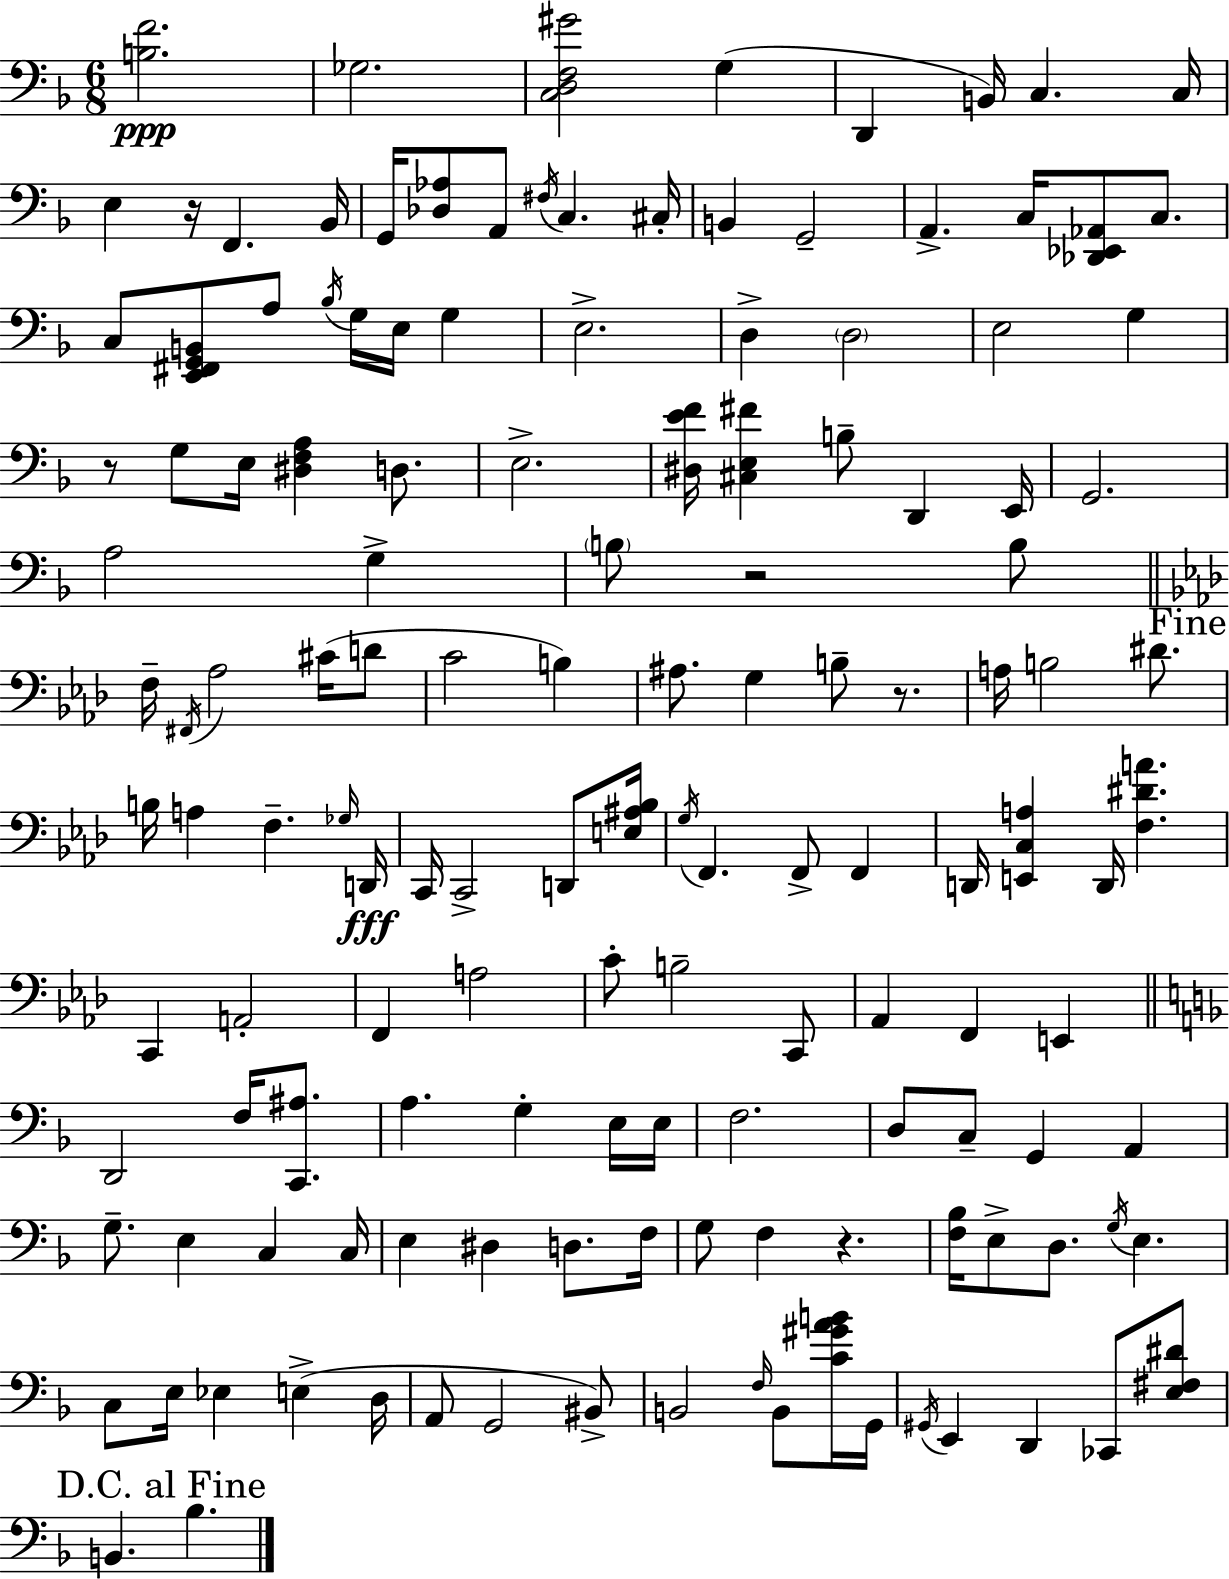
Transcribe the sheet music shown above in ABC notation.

X:1
T:
M:6/8
L:1/8
K:Dm clef=bass
!ppp![=B,F]6 | _G,6 | [C,D,F,^G]4 (=G,2 | D,,2 =B,,/2) C,3 C,/2 |
E,2 z/2 F,,3 B,,/2 | G,,/2 [_D,_A,] =A,, {/^F,/2} C,3 .^C,/2 | =B,,2 !tenuto!G,,4 | !accent!A,,3 C,/2 [_D,,_E,,_A,,] C,3/2 |
C, [E,,^F,,G,,=B,,] A, {/_B,/2} G,/2 E,/2 G,2 | !accent!E,6 | !accent!D,2 D,4 | E,4 G,2 |
z G, E,/2 [^D,F,A,]2 =D,3/2 | !accent!E,6 | [^D,EF]/2 [^C,E,^F]2 !tenuto!=B, =D,,2 E,,/2 | G,,6 |
A,4 !accent!G,2 | =B, z4 =B, ||
K:Ab clef=bass
!tenuto!F,/2 {/^F,,/2} A,4 (^C/2 =D | C4 =B,2) | ^A,3/2 G,2 !tenuto!=B, z3/2 | =A,/2 =B,4 ^D3/2 "^Fine"|
=B,/2 =A,2 !tenuto!F,3 {_G,/2} !fff!=D,,/2 | C,,/2 !accent!C,,4 =D,, [=E,^A,B,]/2 | {/G,/2} F,,3 !accent!F,, F,,2 | =D,,/2 [=E,,C,=A,]2 =D,,/2 [F,^D=A]3 |
C,,2 .=A,,4 | F,,2 =A,4 | .C !tenuto!=B,4 C,, | A,,2 F,,2 =E,,2 ||
K:F clef=bass
D,,4 F,/2 [C,,^A,]3/2 | A,3 .G,2 E,/2 E,/2 | F,6 | D, !tenuto!C, G,,2 A,,2 |
!tenuto!G,3/2 E,2 C,2 C,/2 | E,2 ^D,2 =D,3/2 F,/2 | G, F,2 z3 | [F,B,]/2 !accent!E, D,3/2 {/G,/2} E,3 |
C, E,/2 _E,2 (!accent!=E,2 D,/2 | A,, G,,4 !accent!^B,,) | =B,,4 {F,/2} =B,, [C^GA=B]/2 =G,,/2 | {/^G,,/2} E,,2 D,,2 _C,, [E,^F,^D] |
=B,,3 _B,3 "^D.C. al Fine"|]